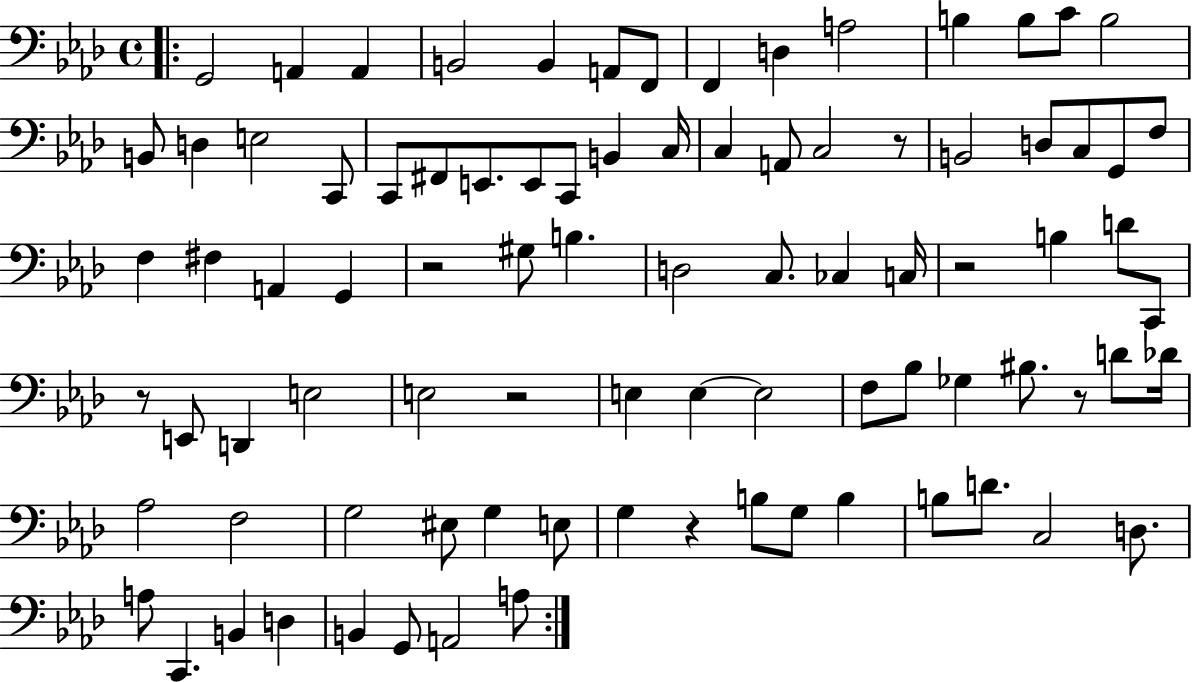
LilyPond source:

{
  \clef bass
  \time 4/4
  \defaultTimeSignature
  \key aes \major
  \repeat volta 2 { \bar ".|:" g,2 a,4 a,4 | b,2 b,4 a,8 f,8 | f,4 d4 a2 | b4 b8 c'8 b2 | \break b,8 d4 e2 c,8 | c,8 fis,8 e,8. e,8 c,8 b,4 c16 | c4 a,8 c2 r8 | b,2 d8 c8 g,8 f8 | \break f4 fis4 a,4 g,4 | r2 gis8 b4. | d2 c8. ces4 c16 | r2 b4 d'8 c,8 | \break r8 e,8 d,4 e2 | e2 r2 | e4 e4~ e2 | f8 bes8 ges4 bis8. r8 d'8 des'16 | \break aes2 f2 | g2 eis8 g4 e8 | g4 r4 b8 g8 b4 | b8 d'8. c2 d8. | \break a8 c,4. b,4 d4 | b,4 g,8 a,2 a8 | }
}